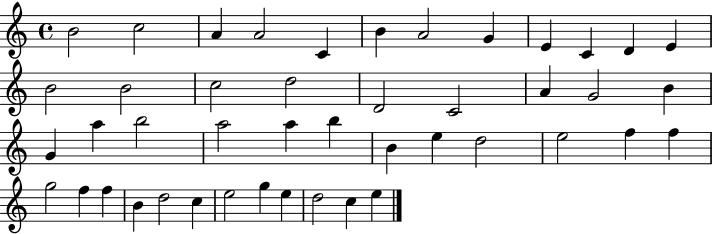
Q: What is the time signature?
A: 4/4